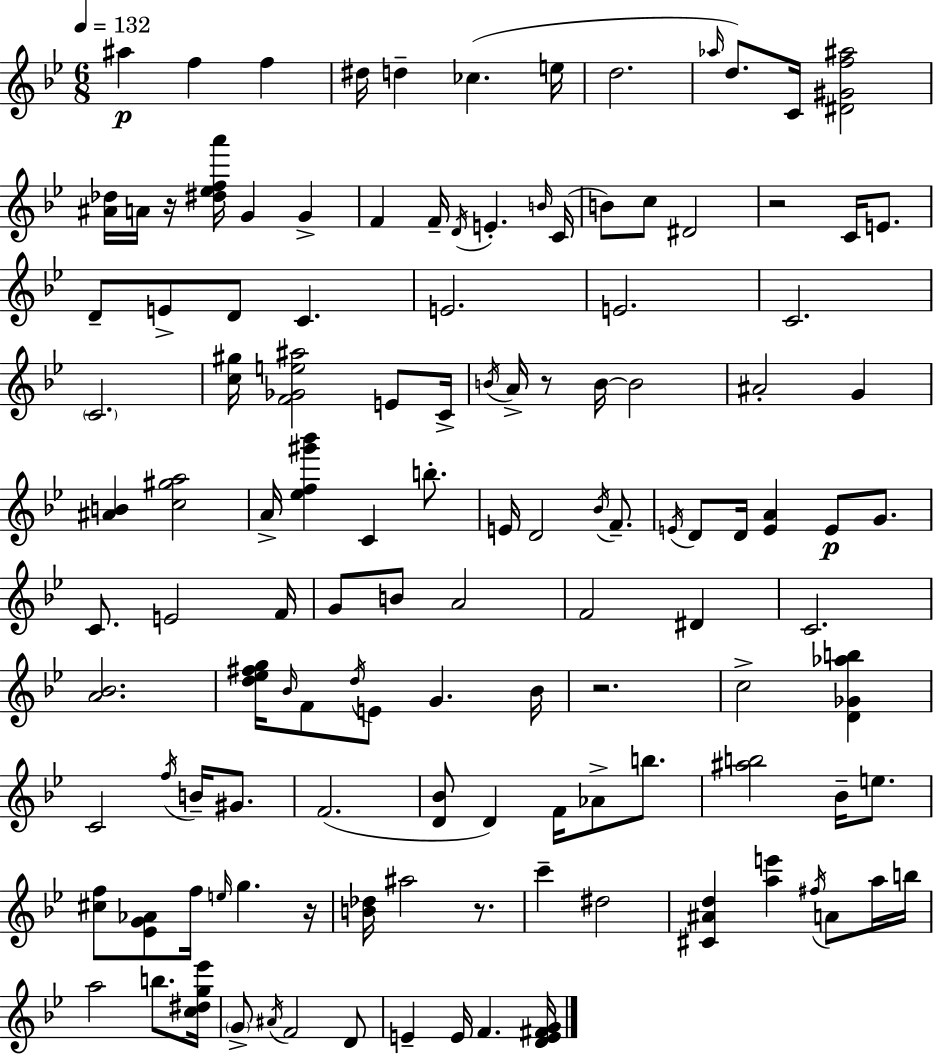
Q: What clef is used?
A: treble